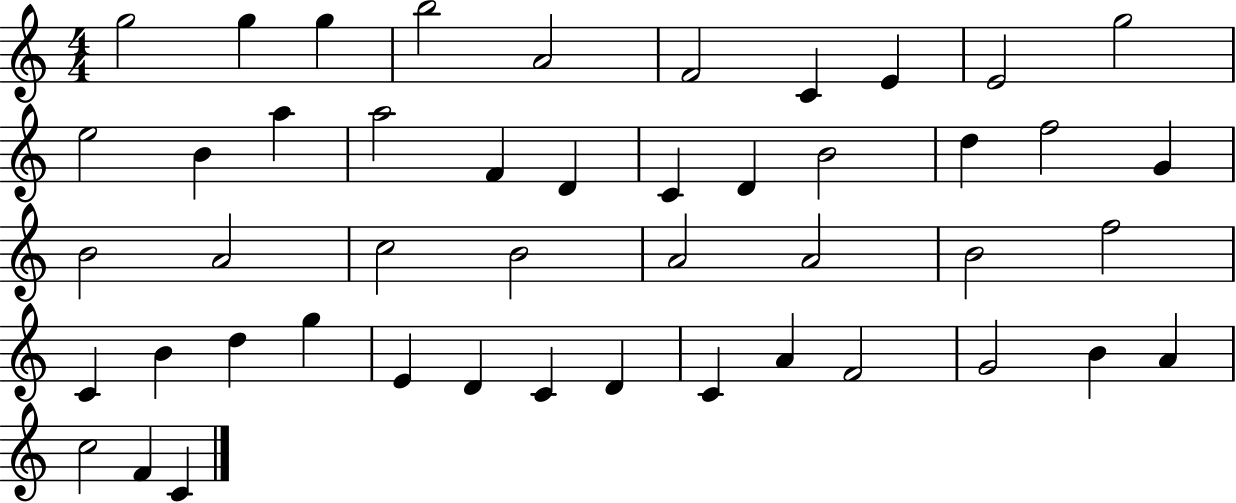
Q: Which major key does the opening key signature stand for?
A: C major